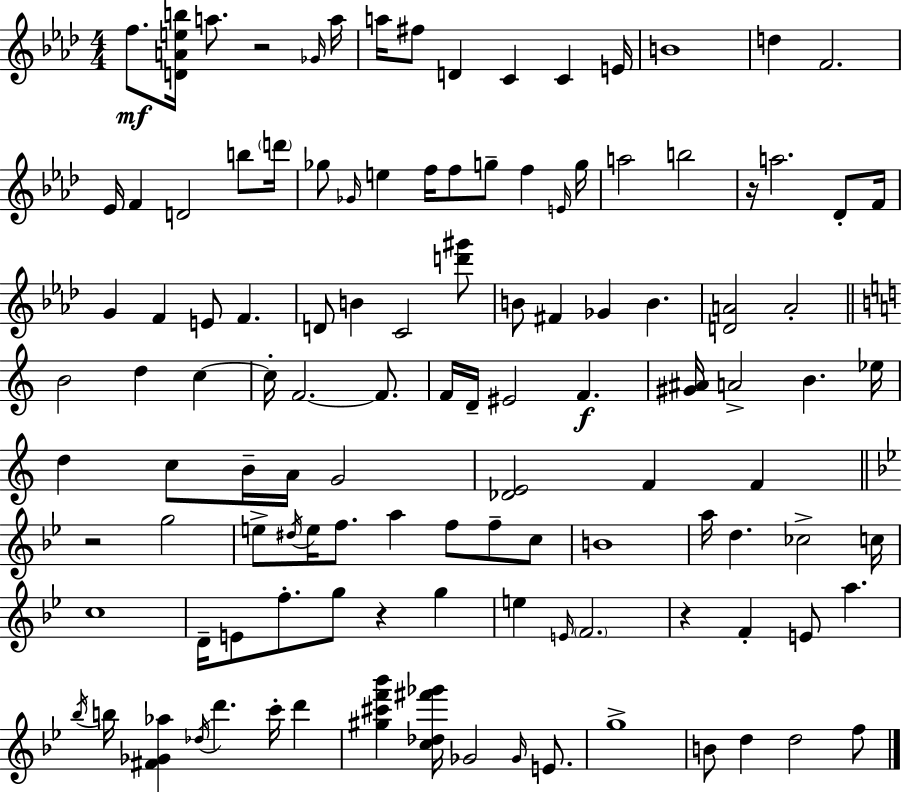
F5/e. [D4,A4,E5,B5]/s A5/e. R/h {Gb4/s} A5/s A5/s F#5/e D4/q C4/q C4/q E4/s B4/w D5/q F4/h. Eb4/s F4/q D4/h B5/e D6/s Gb5/e {Gb4/s} E5/q F5/s F5/e G5/e F5/q {E4/s} G5/s A5/h B5/h R/s A5/h. Db4/e F4/s G4/q F4/q E4/e F4/q. D4/e B4/q C4/h [D6,G#6]/e B4/e F#4/q Gb4/q B4/q. [D4,A4]/h A4/h B4/h D5/q C5/q C5/s F4/h. F4/e. F4/s D4/s E#4/h F4/q. [G#4,A#4]/s A4/h B4/q. Eb5/s D5/q C5/e B4/s A4/s G4/h [Db4,E4]/h F4/q F4/q R/h G5/h E5/e {D#5/s} E5/s F5/e. A5/q F5/e F5/e C5/e B4/w A5/s D5/q. Cb5/h C5/s C5/w D4/s E4/e F5/e. G5/e R/q G5/q E5/q {E4/s} F4/h. R/q F4/q E4/e A5/q. {Bb5/s} B5/s [F#4,Gb4,Ab5]/q {Db5/s} D6/q. C6/s D6/q [G#5,C#6,F6,Bb6]/q [C5,Db5,F#6,Gb6]/s Gb4/h {Gb4/s} E4/e. G5/w B4/e D5/q D5/h F5/e